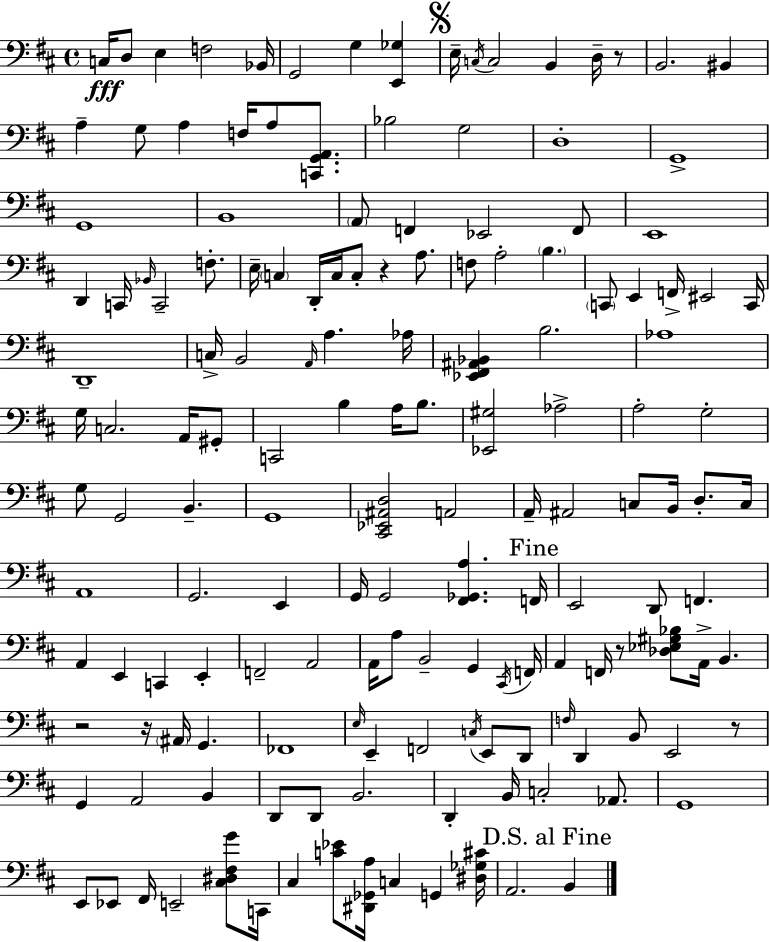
C3/s D3/e E3/q F3/h Bb2/s G2/h G3/q [E2,Gb3]/q E3/s {C3/s} C3/h B2/q D3/s R/e B2/h. B#2/q A3/q G3/e A3/q F3/s A3/e [C2,G2,A2]/e. Bb3/h G3/h D3/w G2/w G2/w B2/w A2/e F2/q Eb2/h F2/e E2/w D2/q C2/s {Bb2/s} C2/h F3/e. E3/s C3/q D2/s C3/s C3/e R/q A3/e. F3/e A3/h B3/q. C2/e E2/q F2/s E#2/h C2/s D2/w C3/s B2/h {A2/s} A3/q. Ab3/s [Eb2,F#2,A#2,Bb2]/q B3/h. Ab3/w G3/s C3/h. A2/s G#2/e C2/h B3/q A3/s B3/e. [Eb2,G#3]/h Ab3/h A3/h G3/h G3/e G2/h B2/q. G2/w [C#2,Eb2,A#2,D3]/h A2/h A2/s A#2/h C3/e B2/s D3/e. C3/s A2/w G2/h. E2/q G2/s G2/h [F#2,Gb2,A3]/q. F2/s E2/h D2/e F2/q. A2/q E2/q C2/q E2/q F2/h A2/h A2/s A3/e B2/h G2/q {C#2/s} F2/s A2/q F2/s R/e [Db3,Eb3,G#3,Bb3]/e A2/s B2/q. R/h R/s A#2/s G2/q. Fb2/w {E3/s} E2/q F2/h {C3/s} E2/e D2/e {F3/s} D2/q B2/e E2/h R/e G2/q A2/h B2/q D2/e D2/e B2/h. D2/q B2/s C3/h Ab2/e. G2/w E2/e Eb2/e F#2/s E2/h [C#3,D#3,F#3,G4]/e C2/s C#3/q [C4,Eb4]/e [D#2,Gb2,A3]/s C3/q G2/q [D#3,Gb3,C#4]/s A2/h. B2/q